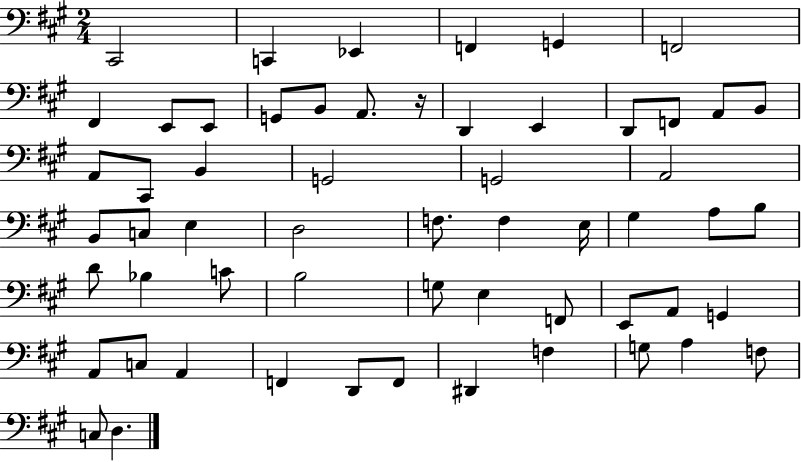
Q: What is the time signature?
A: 2/4